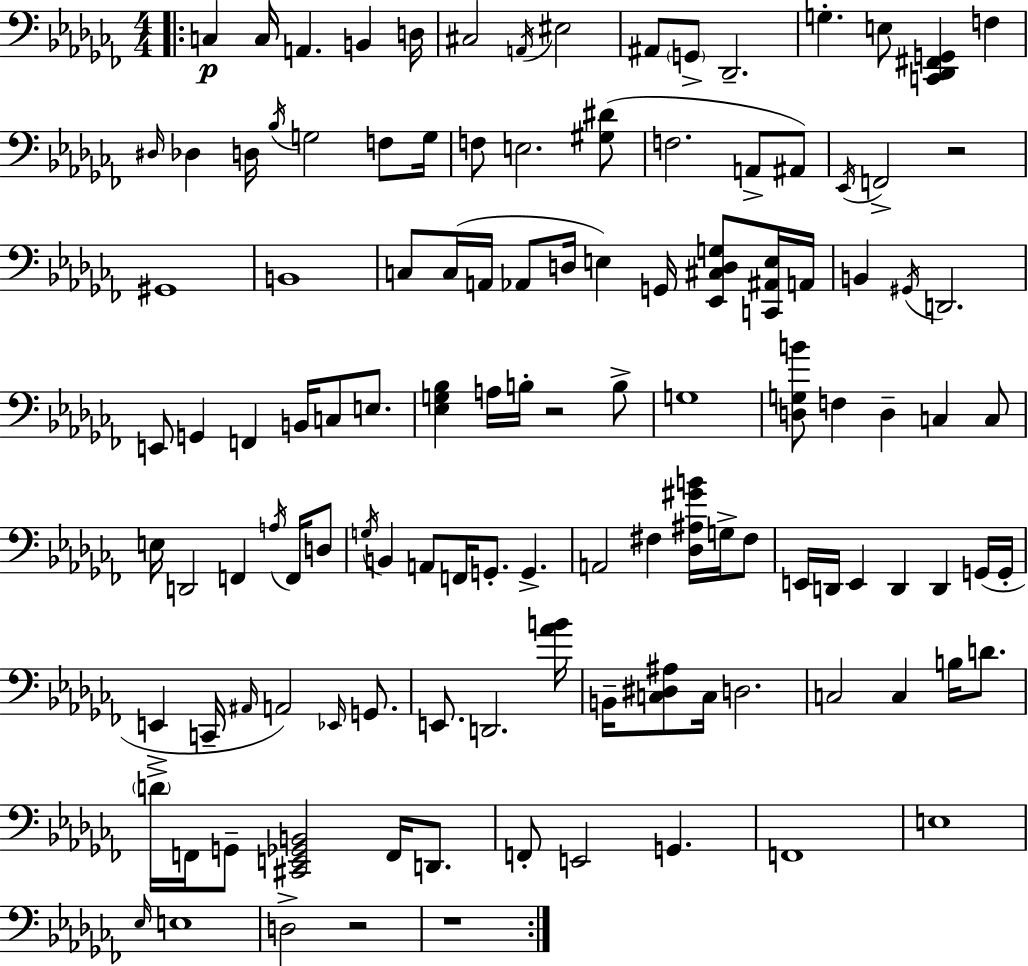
{
  \clef bass
  \numericTimeSignature
  \time 4/4
  \key aes \minor
  \repeat volta 2 { \bar ".|:" c4\p c16 a,4. b,4 d16 | cis2 \acciaccatura { a,16 } eis2 | ais,8 \parenthesize g,8-> des,2.-- | g4.-. e8 <c, des, fis, g,>4 f4 | \break \grace { dis16 } des4 d16 \acciaccatura { bes16 } g2 f8 g16 | f8 e2. <gis dis'>8( | f2. a,8-> ais,8) | \acciaccatura { ees,16 } f,2-> r2 | \break gis,1 | b,1 | c8 c16( a,16 aes,8 d16 e4) g,16 <ees, cis d g>8 <c, ais, e>16 a,16 | b,4 \acciaccatura { gis,16 } d,2. | \break e,8 g,4 f,4 b,16 c8 e8. | <ees g bes>4 a16 b16-. r2 b8-> | g1 | <d g b'>8 f4 d4-- c4 c8 | \break e16 d,2 f,4 \acciaccatura { a16 } f,16 d8 | \acciaccatura { g16 } b,4 a,8 f,16 g,8.-. g,4.-> | a,2 fis4 <des ais gis' b'>16 g16-> fis8 | e,16 d,16 e,4 d,4 d,4 g,16( g,16-. | \break e,4-> c,16-- \grace { ais,16 }) a,2 \grace { ees,16 } g,8. | e,8. d,2. <aes' b'>16 | b,16-- <c dis ais>8 c16 d2. | c2 c4 b16 d'8. | \break \parenthesize d'16-> f,16 g,8-- <cis, e, ges, b,>2 f,16 d,8. | f,8-. e,2 g,4. | f,1 | e1 | \break \grace { ees16 } e1 | d2-> r2 | r1 | }
}